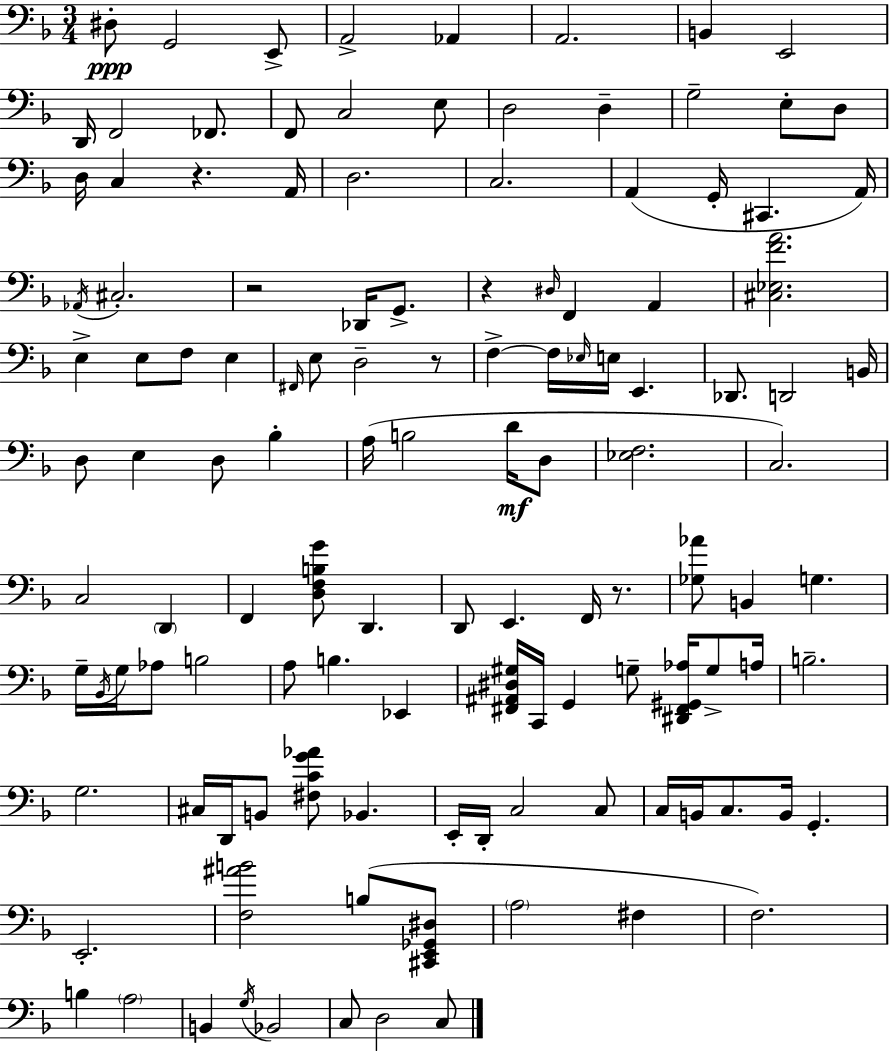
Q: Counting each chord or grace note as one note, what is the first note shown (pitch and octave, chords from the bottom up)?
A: D#3